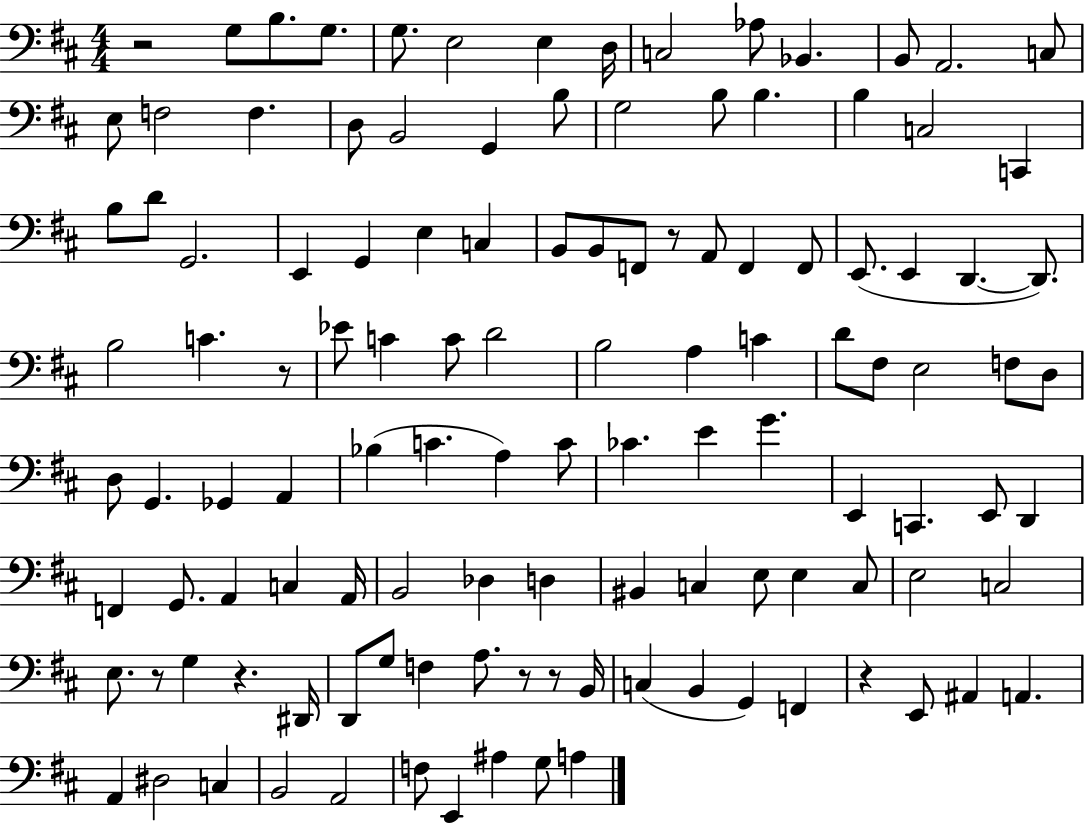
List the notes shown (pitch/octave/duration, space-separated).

R/h G3/e B3/e. G3/e. G3/e. E3/h E3/q D3/s C3/h Ab3/e Bb2/q. B2/e A2/h. C3/e E3/e F3/h F3/q. D3/e B2/h G2/q B3/e G3/h B3/e B3/q. B3/q C3/h C2/q B3/e D4/e G2/h. E2/q G2/q E3/q C3/q B2/e B2/e F2/e R/e A2/e F2/q F2/e E2/e. E2/q D2/q. D2/e. B3/h C4/q. R/e Eb4/e C4/q C4/e D4/h B3/h A3/q C4/q D4/e F#3/e E3/h F3/e D3/e D3/e G2/q. Gb2/q A2/q Bb3/q C4/q. A3/q C4/e Cb4/q. E4/q G4/q. E2/q C2/q. E2/e D2/q F2/q G2/e. A2/q C3/q A2/s B2/h Db3/q D3/q B#2/q C3/q E3/e E3/q C3/e E3/h C3/h E3/e. R/e G3/q R/q. D#2/s D2/e G3/e F3/q A3/e. R/e R/e B2/s C3/q B2/q G2/q F2/q R/q E2/e A#2/q A2/q. A2/q D#3/h C3/q B2/h A2/h F3/e E2/q A#3/q G3/e A3/q